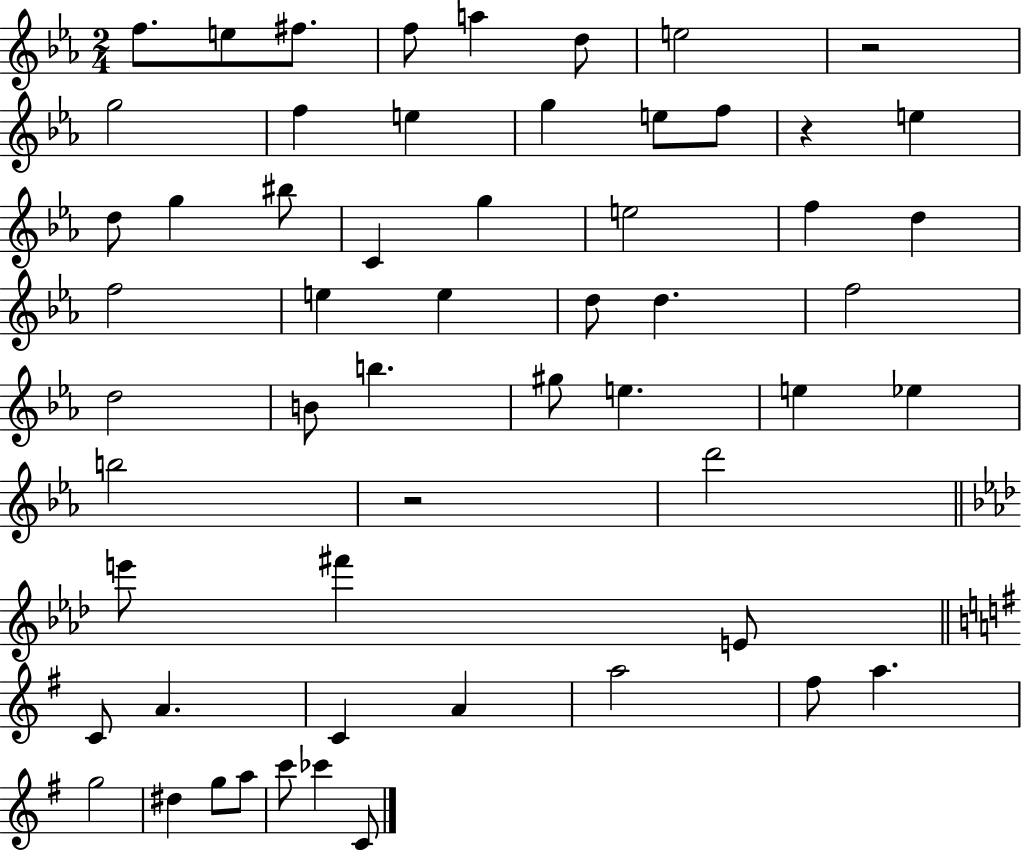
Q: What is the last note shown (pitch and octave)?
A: C4